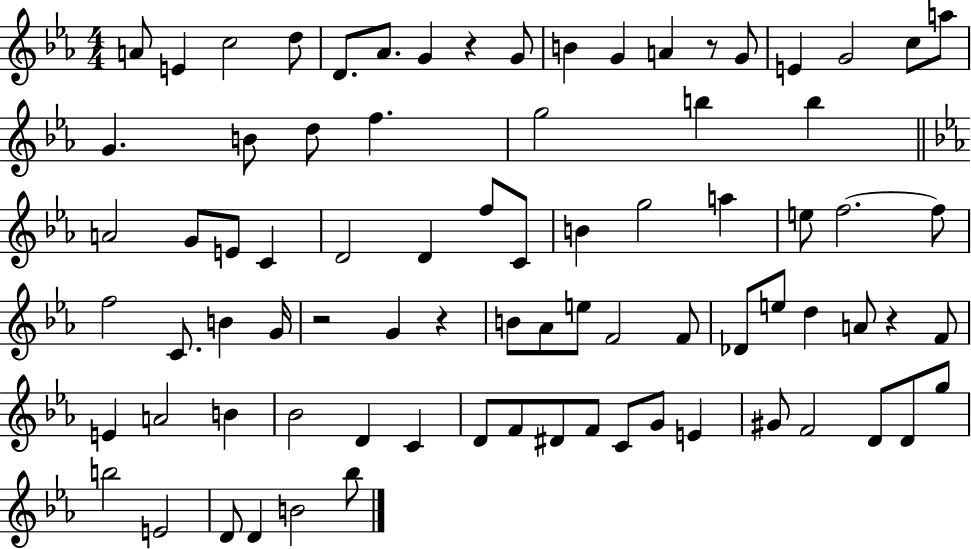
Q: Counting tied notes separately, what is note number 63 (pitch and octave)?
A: C4